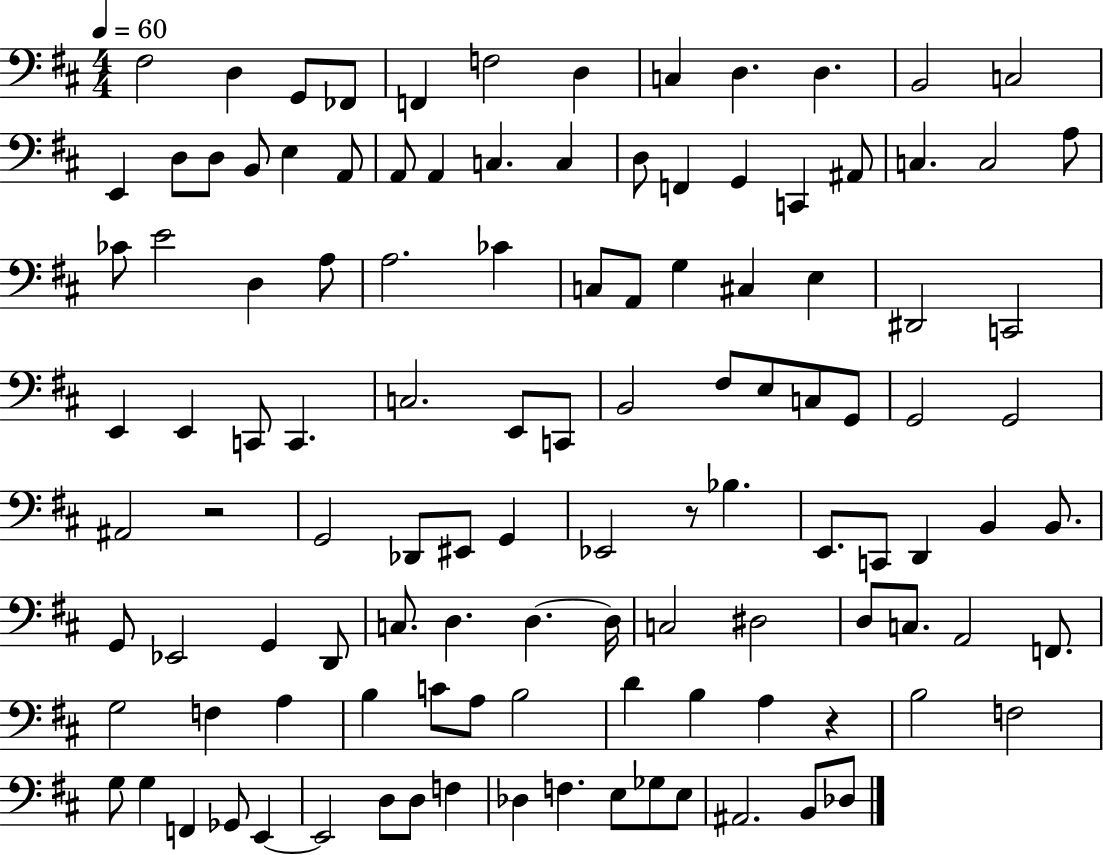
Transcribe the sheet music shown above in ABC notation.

X:1
T:
M:4/4
L:1/8
Q:1/4=60
K:D clef=bass
F,4 D,2 G,, _F,, | =F,,2 =F,4 D,2 | =C,2 D,3 D,3 | B,,4 =C,4 |
E,,2 D, D, B,, E,2 A,, | A,, A,,2 =C,3 =C,2 | D, =F,,2 G,,2 =C,,2 ^A,, | =C,3 =C,4 A, |
_C E4 D,2 A, | A,6 _C2 | =C, A,, G,2 ^C,2 E,2 | ^D,,4 =C,,4 |
E,,2 E,,2 =C,, =C,,3 | =C,6 E,, =C,, | B,,4 F, E, =C, G,, | G,,4 G,,4 |
^A,,4 z4 | G,,4 _D,, ^E,, G,,2 | _E,,4 z _B,3 | E,,3/2 =C,, D,,2 B,,2 B,,3/2 |
G,, _E,,4 G,,2 D,, | =C,3/2 D,3 D,3- D,/2 | =C,4 ^D,4 | D, =C,3/2 A,,4 =F,,3/2 |
G,4 =F,2 A,2 | B,2 =C A, B,4 | D2 B,2 A,2 z2 | B,4 =F,4 |
G, G,2 =F,,2 _G,, E,,2- | E,,4 D, D, =F,2 | _D,2 =F,3 E, _G, E, | ^A,,6 B,, _D, |]